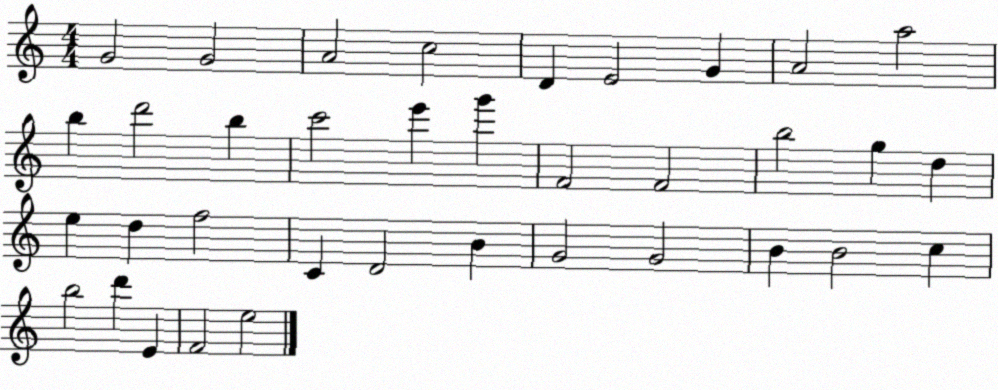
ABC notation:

X:1
T:
M:4/4
L:1/8
K:C
G4 G4 | A4 c4 | D2 E4 G2 | A4 a4 |
b2 d'4 b2 | c'4 e'2 g'2 | F4 F4 | b4 g2 d2 |
e2 d2 f4 | C2 D4 B2 | G4 G4 | B2 B4 c2 |
b4 d'2 E2 | F4 e4 |]